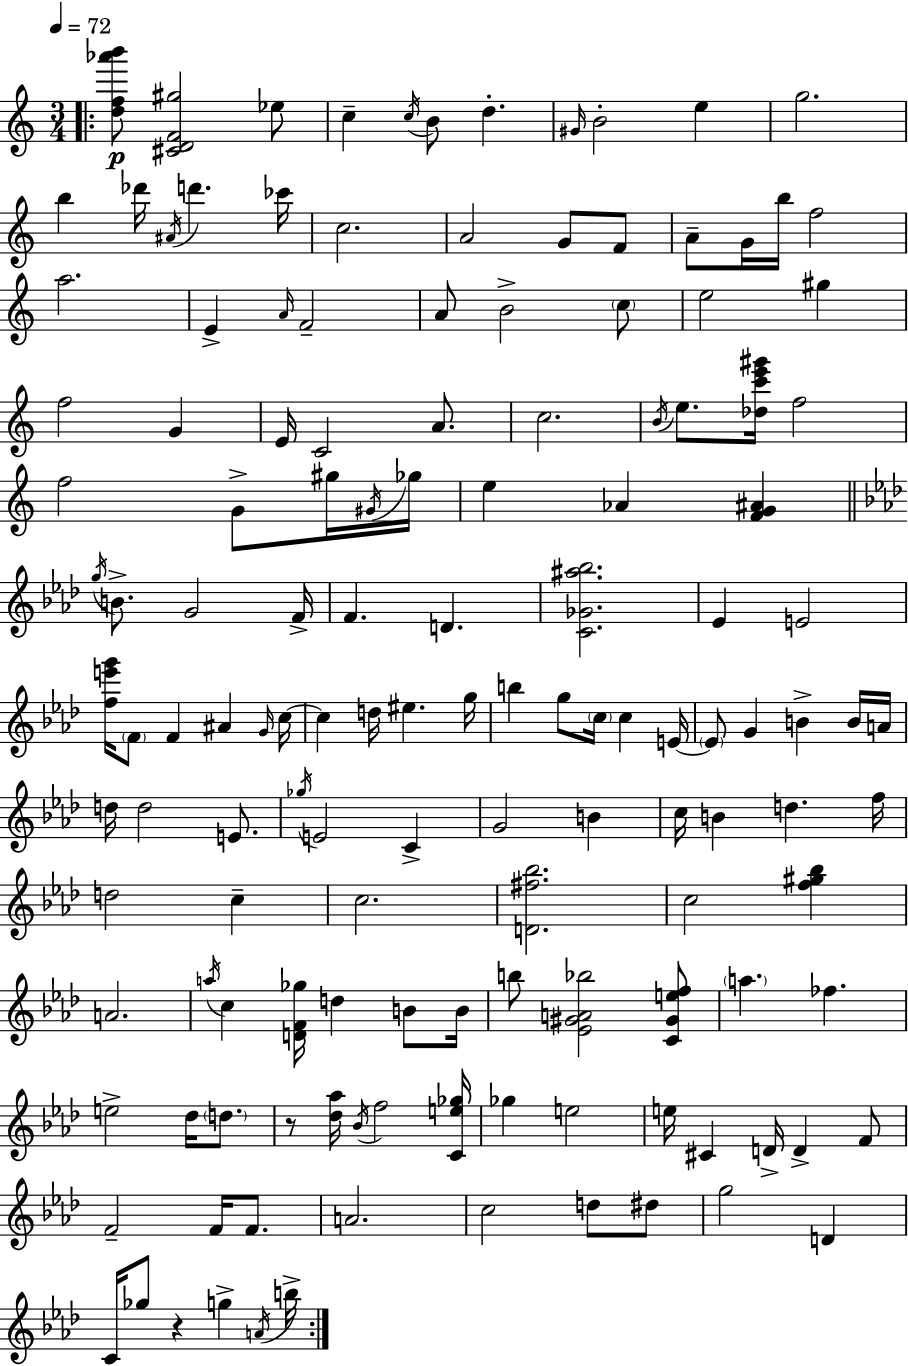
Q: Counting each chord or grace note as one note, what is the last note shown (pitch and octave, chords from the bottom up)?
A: B5